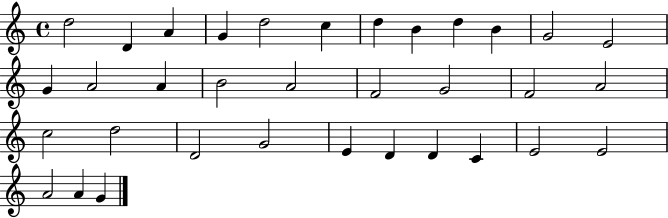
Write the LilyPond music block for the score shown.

{
  \clef treble
  \time 4/4
  \defaultTimeSignature
  \key c \major
  d''2 d'4 a'4 | g'4 d''2 c''4 | d''4 b'4 d''4 b'4 | g'2 e'2 | \break g'4 a'2 a'4 | b'2 a'2 | f'2 g'2 | f'2 a'2 | \break c''2 d''2 | d'2 g'2 | e'4 d'4 d'4 c'4 | e'2 e'2 | \break a'2 a'4 g'4 | \bar "|."
}